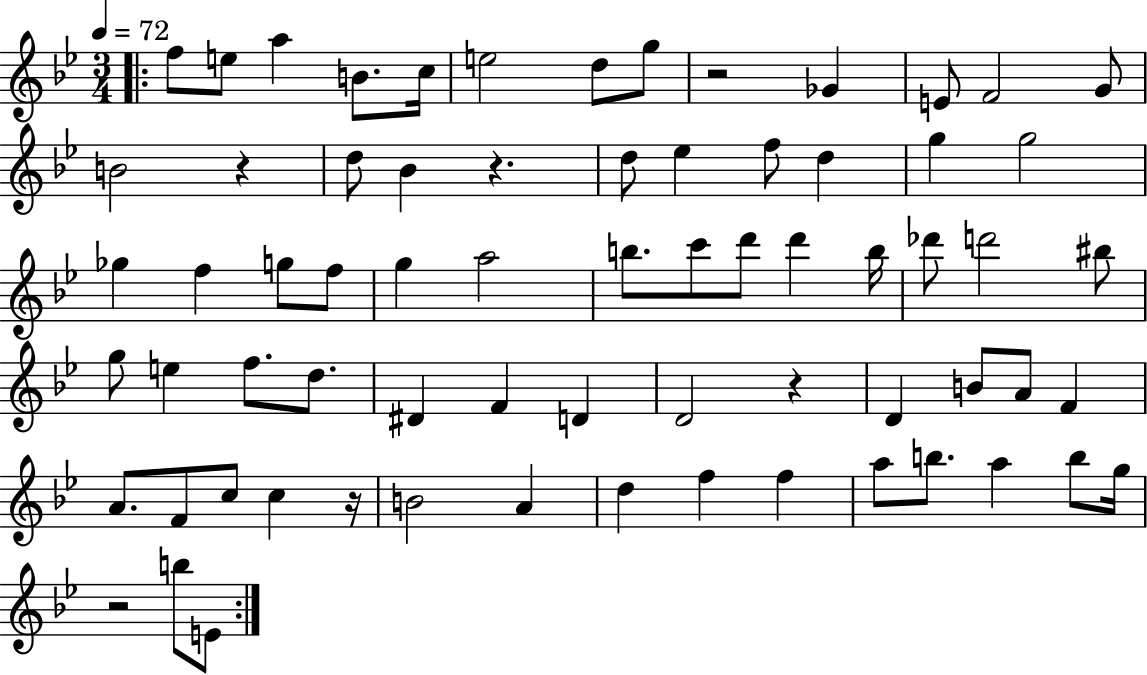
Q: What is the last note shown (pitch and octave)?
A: E4